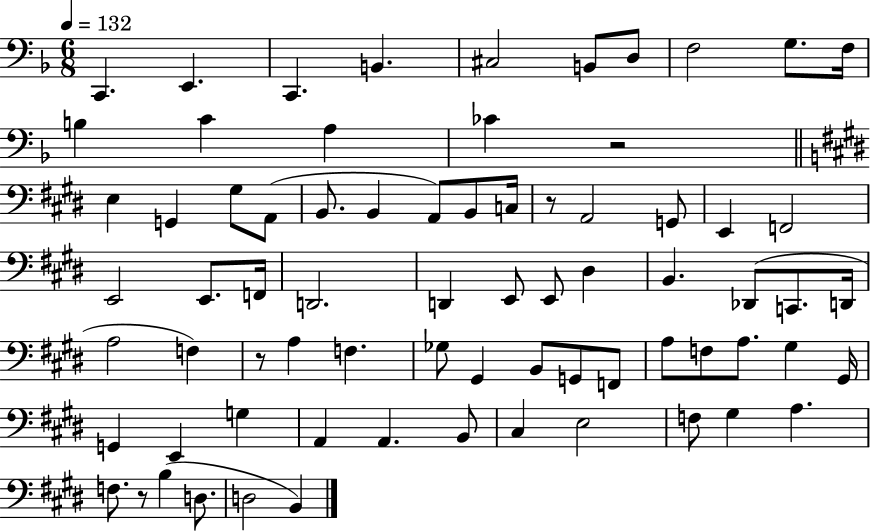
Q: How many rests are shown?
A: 4